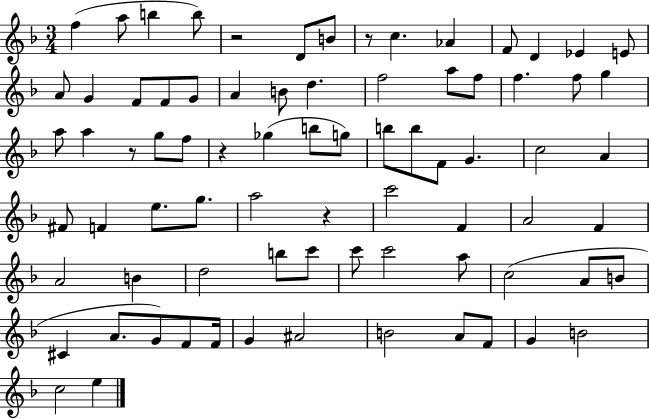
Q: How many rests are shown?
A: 5